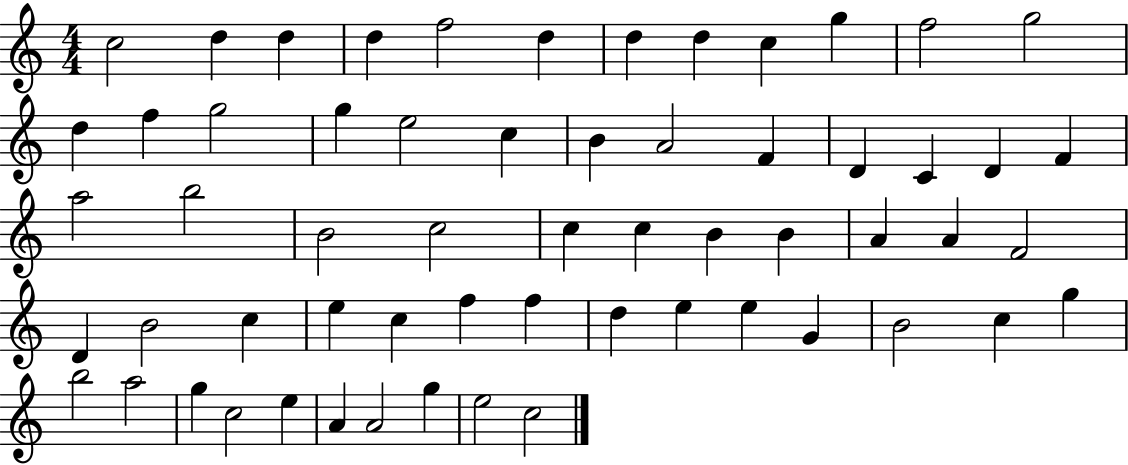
X:1
T:
M:4/4
L:1/8
K:C
c4 d2 d2 | d2 f4 d2 | d2 d2 c2 g2 | f4 g4 |
d2 f2 g4 | g2 e4 c2 | B2 A4 F2 | D2 C2 D2 F2 |
a4 b4 | B4 c4 | c2 c2 B2 B2 | A2 A2 F4 |
D2 B4 c2 | e2 c2 f2 f2 | d2 e2 e2 G2 | B4 c2 g2 |
b4 a4 | g2 c4 e2 | A2 A4 g2 | e4 c4 |]